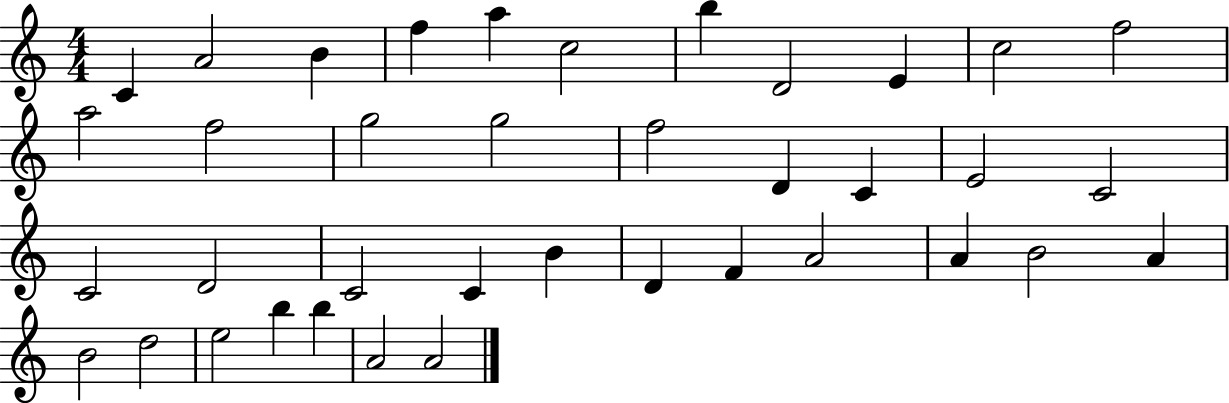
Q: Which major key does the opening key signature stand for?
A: C major